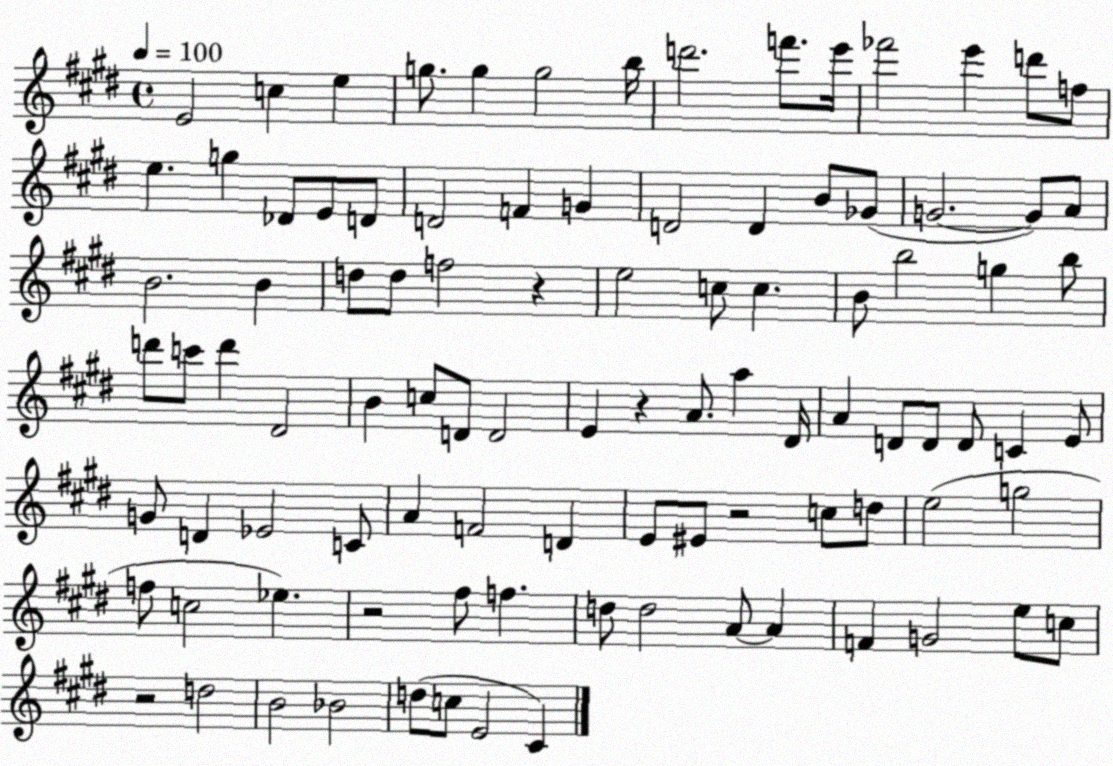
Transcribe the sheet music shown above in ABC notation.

X:1
T:
M:C
L:1/8
Q:1/4=100
K:E
E4 =c2 e2 | =g3/2 =g2 =g4 b/2 | =d'6 =f'3/2 e'/2 | _f'4 e'2 =d' =f |
e3 =g2 _D E =D | =D4 =F2 =G2 | =D4 =D2 B (_G | =G6- =G) A |
B6 B2 | =d =d =f4 z2 | e4 =c =c3 | B b4 =g2 b |
=d' =c' =d'2 ^D4 | B2 =c =D =D4 | E2 z2 A3/2 a2 D/2 | A2 =D =D =D =C2 E |
=G =D2 _E4 =C | A2 =F4 =D2 | E ^E z4 =c =d | (e4 =g4 |
=f =c4 _e3) | z4 f =f3 | =d =d4 A- A2 | =F2 =G4 e =c |
z4 =d4 | B4 _B4 | (=d =c E4 ^C2) |]